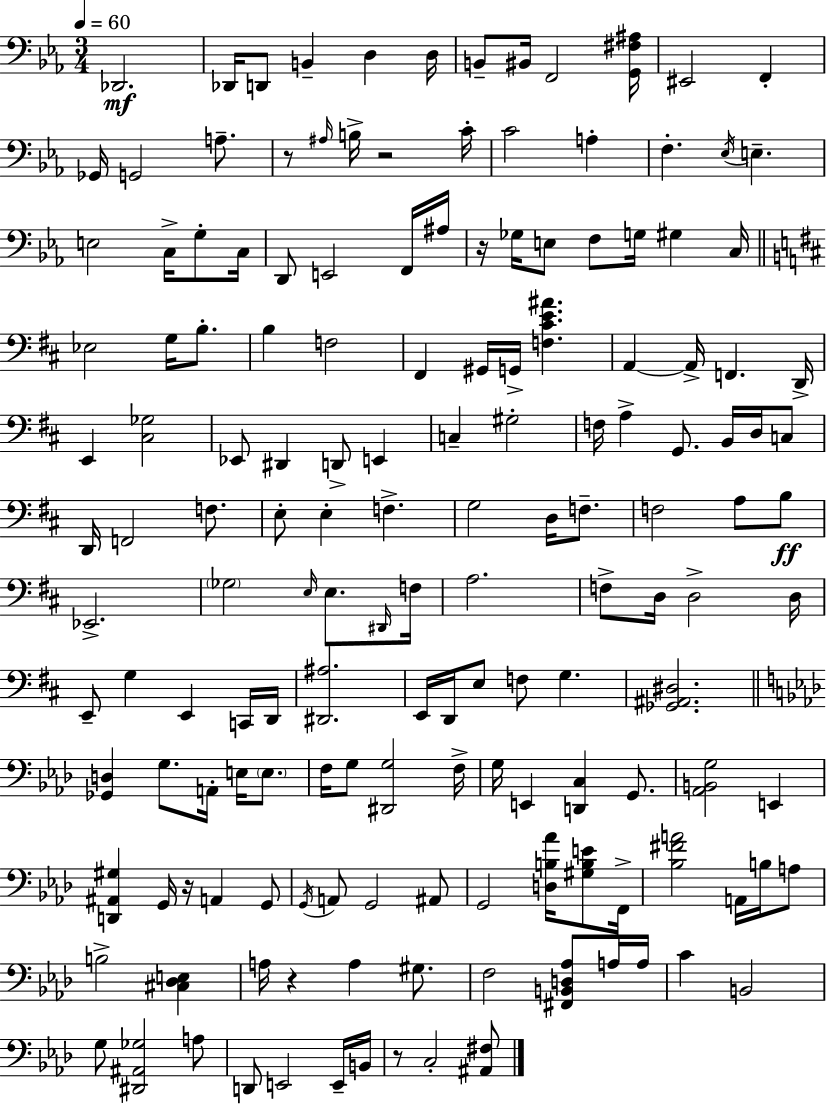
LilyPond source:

{
  \clef bass
  \numericTimeSignature
  \time 3/4
  \key ees \major
  \tempo 4 = 60
  des,2.\mf | des,16 d,8 b,4-- d4 d16 | b,8-- bis,16 f,2 <g, fis ais>16 | eis,2 f,4-. | \break ges,16 g,2 a8.-- | r8 \grace { ais16 } b16-> r2 c'16-. | c'2 a4-. | f4.-. \acciaccatura { ees16 } e4.-- | \break e2 c16-> g8-. c16 | d,8 e,2 f,16 ais16 | r16 ges16 e8 f8 g16 gis4 c16 | \bar "||" \break \key d \major ees2 g16 b8.-. | b4 f2 | fis,4 gis,16 g,16-> <f cis' e' ais'>4. | a,4~ a,16-> f,4. d,16-> | \break e,4 <cis ges>2 | ees,8 dis,4 d,8-> e,4 | c4-- gis2-. | f16 a4-> g,8. b,16 d16 c8 | \break d,16 f,2 f8. | e8-. e4-. f4.-> | g2 d16 f8.-- | f2 a8 b8\ff | \break ees,2.-> | \parenthesize ges2 \grace { e16 } e8. \grace { dis,16 } f16 | a2. | f8-> d16 d2-> d16 | \break e,8-- g4 e,4 c,16 d,16 | <dis, ais>2. | e,16 d,16 e8 f8 g4. | <ges, ais, dis>2. | \break \bar "||" \break \key aes \major <ges, d>4 g8. a,16-. e16 \parenthesize e8. | f16 g8 <dis, g>2 f16-> | g16 e,4 <d, c>4 g,8. | <aes, b, g>2 e,4 | \break <d, ais, gis>4 g,16 r16 a,4 g,8 | \acciaccatura { g,16 } a,8 g,2 ais,8 | g,2 <d b aes'>16 <gis b e'>8 f,16-> | <bes fis' a'>2 a,16 b16 a8 | \break b2-> <cis des e>4 | a16 r4 a4 gis8. | f2 <fis, b, d aes>8 a16 a16 | c'4 b,2 | \break g8 <dis, ais, ges>2 a8 | d,8 e,2 e,16-- b,16 | r8 c2-. <ais, fis>8 | \bar "|."
}